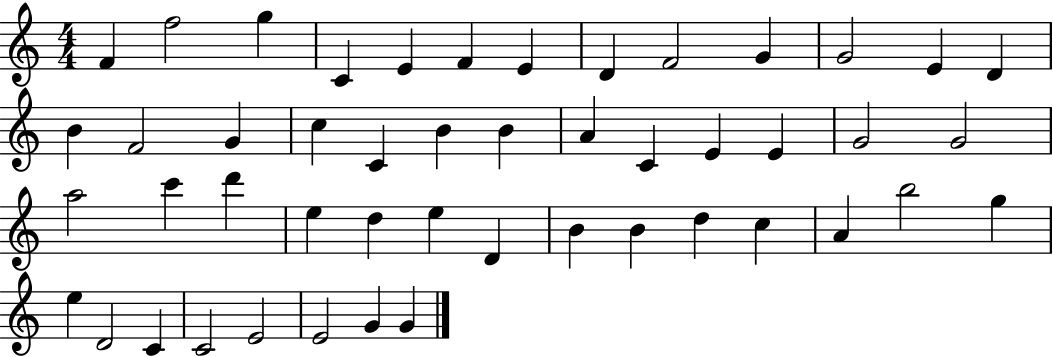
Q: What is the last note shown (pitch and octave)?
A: G4